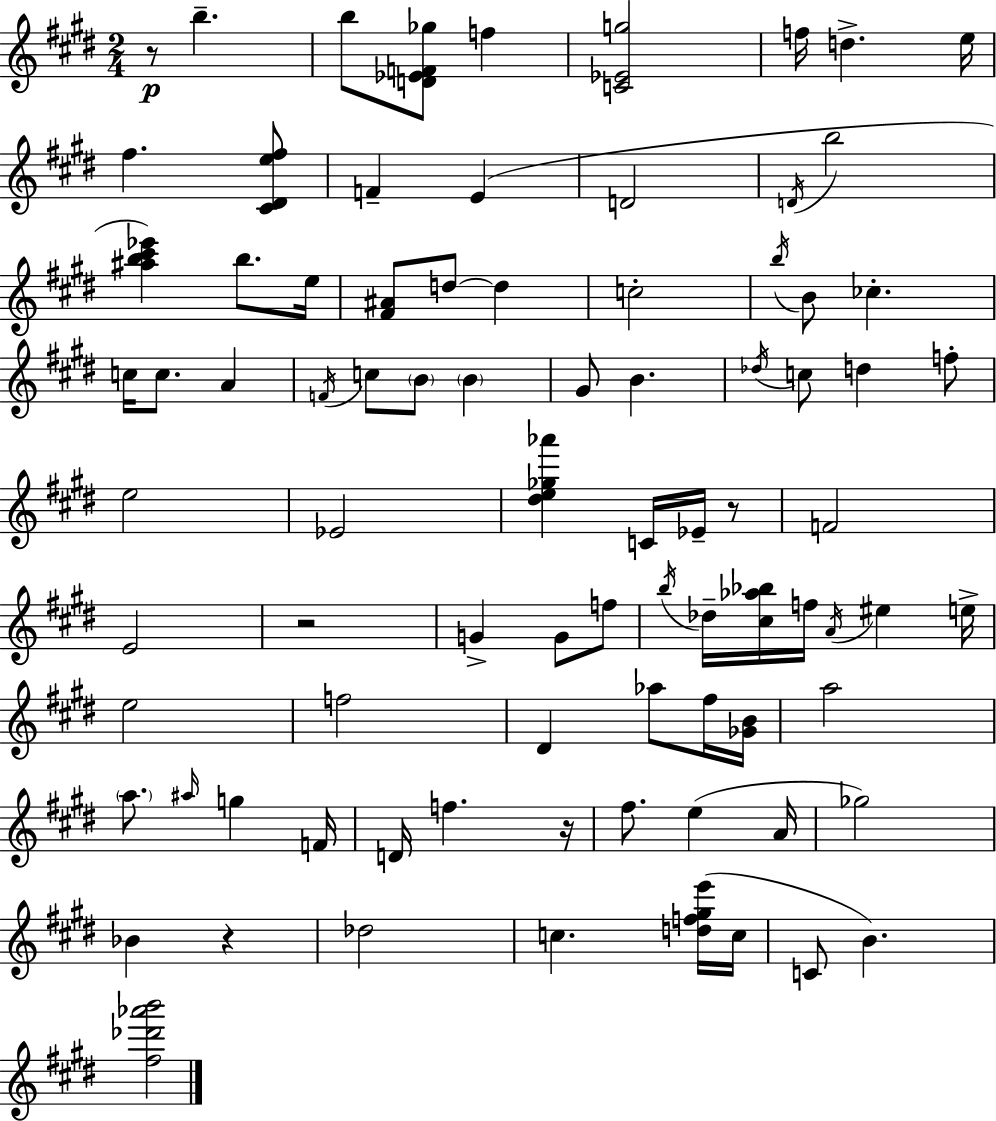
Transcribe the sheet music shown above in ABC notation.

X:1
T:
M:2/4
L:1/8
K:E
!p!z !tenuto!b3 | b [=D_E=F_g] =f2 | [=C_E=g]4 | =f/2 !accent!=d3 e/2 |
f3 [CDef] | !tenuto!=F2 (E2 | =D4 | {/=D/2} b4 |
[^abc'_e']2) b3/2 =e/2 | [F^A] =d- =d2 | .=c4 | {/b/2} B ._c3 |
=c/2 =c3/2 A2 | {/=F/2} =c B B2 | G B3 | {/_d/2} =c =d2 .=f |
e4 | _E4 | [de_g_a']2 =C/2 !tenuto!_E/2 z | =F4 |
E4 | z4 | !accent!=G2 =G =f | {/b/2} !tenuto!_d/2 [c_a_b]/2 =f/2 {/=A/2} ^e2 !accent!=e/2 |
e4 | =f4 | D2 _a f/2 [_GB]/2 | a4 |
a3/2 {^a/2} =g2 =F/2 | =D/2 =f3 z/2 | f3/2 (e2 A/2 | _g4) |
_B2 z2 | _d4 | =c3 ([=d=fge']/2 =c/2 | =C B3) |
[f_d'_a'b']4 |]